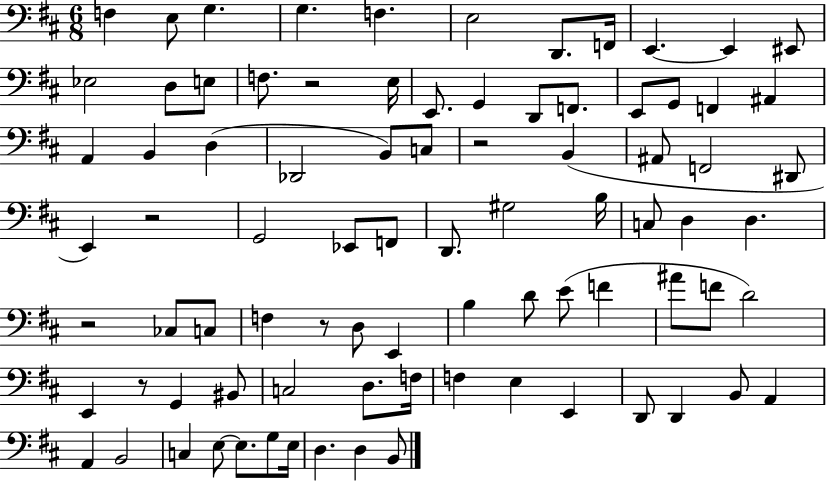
F3/q E3/e G3/q. G3/q. F3/q. E3/h D2/e. F2/s E2/q. E2/q E#2/e Eb3/h D3/e E3/e F3/e. R/h E3/s E2/e. G2/q D2/e F2/e. E2/e G2/e F2/q A#2/q A2/q B2/q D3/q Db2/h B2/e C3/e R/h B2/q A#2/e F2/h D#2/e E2/q R/h G2/h Eb2/e F2/e D2/e. G#3/h B3/s C3/e D3/q D3/q. R/h Cb3/e C3/e F3/q R/e D3/e E2/q B3/q D4/e E4/e F4/q A#4/e F4/e D4/h E2/q R/e G2/q B#2/e C3/h D3/e. F3/s F3/q E3/q E2/q D2/e D2/q B2/e A2/q A2/q B2/h C3/q E3/e E3/e. G3/e E3/s D3/q. D3/q B2/e